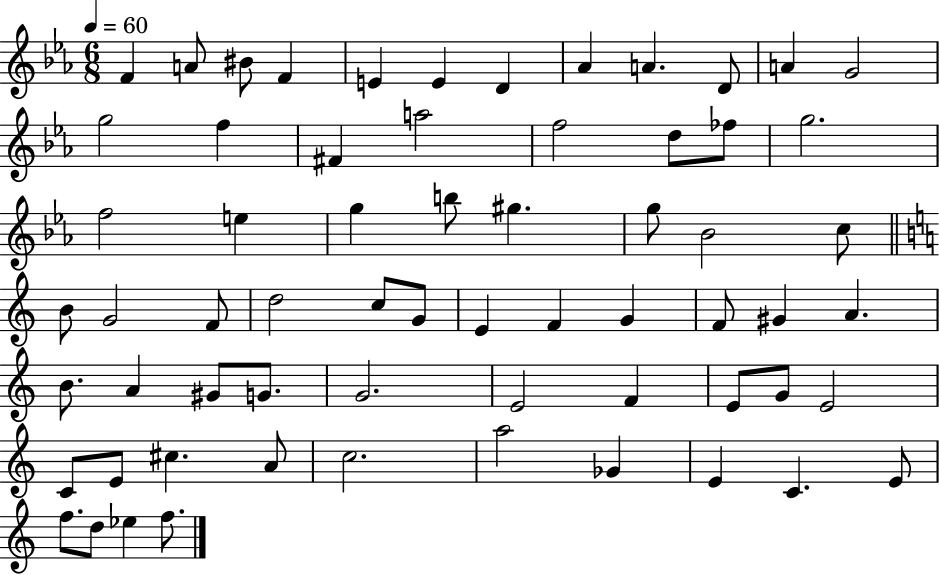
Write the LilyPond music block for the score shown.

{
  \clef treble
  \numericTimeSignature
  \time 6/8
  \key ees \major
  \tempo 4 = 60
  f'4 a'8 bis'8 f'4 | e'4 e'4 d'4 | aes'4 a'4. d'8 | a'4 g'2 | \break g''2 f''4 | fis'4 a''2 | f''2 d''8 fes''8 | g''2. | \break f''2 e''4 | g''4 b''8 gis''4. | g''8 bes'2 c''8 | \bar "||" \break \key c \major b'8 g'2 f'8 | d''2 c''8 g'8 | e'4 f'4 g'4 | f'8 gis'4 a'4. | \break b'8. a'4 gis'8 g'8. | g'2. | e'2 f'4 | e'8 g'8 e'2 | \break c'8 e'8 cis''4. a'8 | c''2. | a''2 ges'4 | e'4 c'4. e'8 | \break f''8. d''8 ees''4 f''8. | \bar "|."
}